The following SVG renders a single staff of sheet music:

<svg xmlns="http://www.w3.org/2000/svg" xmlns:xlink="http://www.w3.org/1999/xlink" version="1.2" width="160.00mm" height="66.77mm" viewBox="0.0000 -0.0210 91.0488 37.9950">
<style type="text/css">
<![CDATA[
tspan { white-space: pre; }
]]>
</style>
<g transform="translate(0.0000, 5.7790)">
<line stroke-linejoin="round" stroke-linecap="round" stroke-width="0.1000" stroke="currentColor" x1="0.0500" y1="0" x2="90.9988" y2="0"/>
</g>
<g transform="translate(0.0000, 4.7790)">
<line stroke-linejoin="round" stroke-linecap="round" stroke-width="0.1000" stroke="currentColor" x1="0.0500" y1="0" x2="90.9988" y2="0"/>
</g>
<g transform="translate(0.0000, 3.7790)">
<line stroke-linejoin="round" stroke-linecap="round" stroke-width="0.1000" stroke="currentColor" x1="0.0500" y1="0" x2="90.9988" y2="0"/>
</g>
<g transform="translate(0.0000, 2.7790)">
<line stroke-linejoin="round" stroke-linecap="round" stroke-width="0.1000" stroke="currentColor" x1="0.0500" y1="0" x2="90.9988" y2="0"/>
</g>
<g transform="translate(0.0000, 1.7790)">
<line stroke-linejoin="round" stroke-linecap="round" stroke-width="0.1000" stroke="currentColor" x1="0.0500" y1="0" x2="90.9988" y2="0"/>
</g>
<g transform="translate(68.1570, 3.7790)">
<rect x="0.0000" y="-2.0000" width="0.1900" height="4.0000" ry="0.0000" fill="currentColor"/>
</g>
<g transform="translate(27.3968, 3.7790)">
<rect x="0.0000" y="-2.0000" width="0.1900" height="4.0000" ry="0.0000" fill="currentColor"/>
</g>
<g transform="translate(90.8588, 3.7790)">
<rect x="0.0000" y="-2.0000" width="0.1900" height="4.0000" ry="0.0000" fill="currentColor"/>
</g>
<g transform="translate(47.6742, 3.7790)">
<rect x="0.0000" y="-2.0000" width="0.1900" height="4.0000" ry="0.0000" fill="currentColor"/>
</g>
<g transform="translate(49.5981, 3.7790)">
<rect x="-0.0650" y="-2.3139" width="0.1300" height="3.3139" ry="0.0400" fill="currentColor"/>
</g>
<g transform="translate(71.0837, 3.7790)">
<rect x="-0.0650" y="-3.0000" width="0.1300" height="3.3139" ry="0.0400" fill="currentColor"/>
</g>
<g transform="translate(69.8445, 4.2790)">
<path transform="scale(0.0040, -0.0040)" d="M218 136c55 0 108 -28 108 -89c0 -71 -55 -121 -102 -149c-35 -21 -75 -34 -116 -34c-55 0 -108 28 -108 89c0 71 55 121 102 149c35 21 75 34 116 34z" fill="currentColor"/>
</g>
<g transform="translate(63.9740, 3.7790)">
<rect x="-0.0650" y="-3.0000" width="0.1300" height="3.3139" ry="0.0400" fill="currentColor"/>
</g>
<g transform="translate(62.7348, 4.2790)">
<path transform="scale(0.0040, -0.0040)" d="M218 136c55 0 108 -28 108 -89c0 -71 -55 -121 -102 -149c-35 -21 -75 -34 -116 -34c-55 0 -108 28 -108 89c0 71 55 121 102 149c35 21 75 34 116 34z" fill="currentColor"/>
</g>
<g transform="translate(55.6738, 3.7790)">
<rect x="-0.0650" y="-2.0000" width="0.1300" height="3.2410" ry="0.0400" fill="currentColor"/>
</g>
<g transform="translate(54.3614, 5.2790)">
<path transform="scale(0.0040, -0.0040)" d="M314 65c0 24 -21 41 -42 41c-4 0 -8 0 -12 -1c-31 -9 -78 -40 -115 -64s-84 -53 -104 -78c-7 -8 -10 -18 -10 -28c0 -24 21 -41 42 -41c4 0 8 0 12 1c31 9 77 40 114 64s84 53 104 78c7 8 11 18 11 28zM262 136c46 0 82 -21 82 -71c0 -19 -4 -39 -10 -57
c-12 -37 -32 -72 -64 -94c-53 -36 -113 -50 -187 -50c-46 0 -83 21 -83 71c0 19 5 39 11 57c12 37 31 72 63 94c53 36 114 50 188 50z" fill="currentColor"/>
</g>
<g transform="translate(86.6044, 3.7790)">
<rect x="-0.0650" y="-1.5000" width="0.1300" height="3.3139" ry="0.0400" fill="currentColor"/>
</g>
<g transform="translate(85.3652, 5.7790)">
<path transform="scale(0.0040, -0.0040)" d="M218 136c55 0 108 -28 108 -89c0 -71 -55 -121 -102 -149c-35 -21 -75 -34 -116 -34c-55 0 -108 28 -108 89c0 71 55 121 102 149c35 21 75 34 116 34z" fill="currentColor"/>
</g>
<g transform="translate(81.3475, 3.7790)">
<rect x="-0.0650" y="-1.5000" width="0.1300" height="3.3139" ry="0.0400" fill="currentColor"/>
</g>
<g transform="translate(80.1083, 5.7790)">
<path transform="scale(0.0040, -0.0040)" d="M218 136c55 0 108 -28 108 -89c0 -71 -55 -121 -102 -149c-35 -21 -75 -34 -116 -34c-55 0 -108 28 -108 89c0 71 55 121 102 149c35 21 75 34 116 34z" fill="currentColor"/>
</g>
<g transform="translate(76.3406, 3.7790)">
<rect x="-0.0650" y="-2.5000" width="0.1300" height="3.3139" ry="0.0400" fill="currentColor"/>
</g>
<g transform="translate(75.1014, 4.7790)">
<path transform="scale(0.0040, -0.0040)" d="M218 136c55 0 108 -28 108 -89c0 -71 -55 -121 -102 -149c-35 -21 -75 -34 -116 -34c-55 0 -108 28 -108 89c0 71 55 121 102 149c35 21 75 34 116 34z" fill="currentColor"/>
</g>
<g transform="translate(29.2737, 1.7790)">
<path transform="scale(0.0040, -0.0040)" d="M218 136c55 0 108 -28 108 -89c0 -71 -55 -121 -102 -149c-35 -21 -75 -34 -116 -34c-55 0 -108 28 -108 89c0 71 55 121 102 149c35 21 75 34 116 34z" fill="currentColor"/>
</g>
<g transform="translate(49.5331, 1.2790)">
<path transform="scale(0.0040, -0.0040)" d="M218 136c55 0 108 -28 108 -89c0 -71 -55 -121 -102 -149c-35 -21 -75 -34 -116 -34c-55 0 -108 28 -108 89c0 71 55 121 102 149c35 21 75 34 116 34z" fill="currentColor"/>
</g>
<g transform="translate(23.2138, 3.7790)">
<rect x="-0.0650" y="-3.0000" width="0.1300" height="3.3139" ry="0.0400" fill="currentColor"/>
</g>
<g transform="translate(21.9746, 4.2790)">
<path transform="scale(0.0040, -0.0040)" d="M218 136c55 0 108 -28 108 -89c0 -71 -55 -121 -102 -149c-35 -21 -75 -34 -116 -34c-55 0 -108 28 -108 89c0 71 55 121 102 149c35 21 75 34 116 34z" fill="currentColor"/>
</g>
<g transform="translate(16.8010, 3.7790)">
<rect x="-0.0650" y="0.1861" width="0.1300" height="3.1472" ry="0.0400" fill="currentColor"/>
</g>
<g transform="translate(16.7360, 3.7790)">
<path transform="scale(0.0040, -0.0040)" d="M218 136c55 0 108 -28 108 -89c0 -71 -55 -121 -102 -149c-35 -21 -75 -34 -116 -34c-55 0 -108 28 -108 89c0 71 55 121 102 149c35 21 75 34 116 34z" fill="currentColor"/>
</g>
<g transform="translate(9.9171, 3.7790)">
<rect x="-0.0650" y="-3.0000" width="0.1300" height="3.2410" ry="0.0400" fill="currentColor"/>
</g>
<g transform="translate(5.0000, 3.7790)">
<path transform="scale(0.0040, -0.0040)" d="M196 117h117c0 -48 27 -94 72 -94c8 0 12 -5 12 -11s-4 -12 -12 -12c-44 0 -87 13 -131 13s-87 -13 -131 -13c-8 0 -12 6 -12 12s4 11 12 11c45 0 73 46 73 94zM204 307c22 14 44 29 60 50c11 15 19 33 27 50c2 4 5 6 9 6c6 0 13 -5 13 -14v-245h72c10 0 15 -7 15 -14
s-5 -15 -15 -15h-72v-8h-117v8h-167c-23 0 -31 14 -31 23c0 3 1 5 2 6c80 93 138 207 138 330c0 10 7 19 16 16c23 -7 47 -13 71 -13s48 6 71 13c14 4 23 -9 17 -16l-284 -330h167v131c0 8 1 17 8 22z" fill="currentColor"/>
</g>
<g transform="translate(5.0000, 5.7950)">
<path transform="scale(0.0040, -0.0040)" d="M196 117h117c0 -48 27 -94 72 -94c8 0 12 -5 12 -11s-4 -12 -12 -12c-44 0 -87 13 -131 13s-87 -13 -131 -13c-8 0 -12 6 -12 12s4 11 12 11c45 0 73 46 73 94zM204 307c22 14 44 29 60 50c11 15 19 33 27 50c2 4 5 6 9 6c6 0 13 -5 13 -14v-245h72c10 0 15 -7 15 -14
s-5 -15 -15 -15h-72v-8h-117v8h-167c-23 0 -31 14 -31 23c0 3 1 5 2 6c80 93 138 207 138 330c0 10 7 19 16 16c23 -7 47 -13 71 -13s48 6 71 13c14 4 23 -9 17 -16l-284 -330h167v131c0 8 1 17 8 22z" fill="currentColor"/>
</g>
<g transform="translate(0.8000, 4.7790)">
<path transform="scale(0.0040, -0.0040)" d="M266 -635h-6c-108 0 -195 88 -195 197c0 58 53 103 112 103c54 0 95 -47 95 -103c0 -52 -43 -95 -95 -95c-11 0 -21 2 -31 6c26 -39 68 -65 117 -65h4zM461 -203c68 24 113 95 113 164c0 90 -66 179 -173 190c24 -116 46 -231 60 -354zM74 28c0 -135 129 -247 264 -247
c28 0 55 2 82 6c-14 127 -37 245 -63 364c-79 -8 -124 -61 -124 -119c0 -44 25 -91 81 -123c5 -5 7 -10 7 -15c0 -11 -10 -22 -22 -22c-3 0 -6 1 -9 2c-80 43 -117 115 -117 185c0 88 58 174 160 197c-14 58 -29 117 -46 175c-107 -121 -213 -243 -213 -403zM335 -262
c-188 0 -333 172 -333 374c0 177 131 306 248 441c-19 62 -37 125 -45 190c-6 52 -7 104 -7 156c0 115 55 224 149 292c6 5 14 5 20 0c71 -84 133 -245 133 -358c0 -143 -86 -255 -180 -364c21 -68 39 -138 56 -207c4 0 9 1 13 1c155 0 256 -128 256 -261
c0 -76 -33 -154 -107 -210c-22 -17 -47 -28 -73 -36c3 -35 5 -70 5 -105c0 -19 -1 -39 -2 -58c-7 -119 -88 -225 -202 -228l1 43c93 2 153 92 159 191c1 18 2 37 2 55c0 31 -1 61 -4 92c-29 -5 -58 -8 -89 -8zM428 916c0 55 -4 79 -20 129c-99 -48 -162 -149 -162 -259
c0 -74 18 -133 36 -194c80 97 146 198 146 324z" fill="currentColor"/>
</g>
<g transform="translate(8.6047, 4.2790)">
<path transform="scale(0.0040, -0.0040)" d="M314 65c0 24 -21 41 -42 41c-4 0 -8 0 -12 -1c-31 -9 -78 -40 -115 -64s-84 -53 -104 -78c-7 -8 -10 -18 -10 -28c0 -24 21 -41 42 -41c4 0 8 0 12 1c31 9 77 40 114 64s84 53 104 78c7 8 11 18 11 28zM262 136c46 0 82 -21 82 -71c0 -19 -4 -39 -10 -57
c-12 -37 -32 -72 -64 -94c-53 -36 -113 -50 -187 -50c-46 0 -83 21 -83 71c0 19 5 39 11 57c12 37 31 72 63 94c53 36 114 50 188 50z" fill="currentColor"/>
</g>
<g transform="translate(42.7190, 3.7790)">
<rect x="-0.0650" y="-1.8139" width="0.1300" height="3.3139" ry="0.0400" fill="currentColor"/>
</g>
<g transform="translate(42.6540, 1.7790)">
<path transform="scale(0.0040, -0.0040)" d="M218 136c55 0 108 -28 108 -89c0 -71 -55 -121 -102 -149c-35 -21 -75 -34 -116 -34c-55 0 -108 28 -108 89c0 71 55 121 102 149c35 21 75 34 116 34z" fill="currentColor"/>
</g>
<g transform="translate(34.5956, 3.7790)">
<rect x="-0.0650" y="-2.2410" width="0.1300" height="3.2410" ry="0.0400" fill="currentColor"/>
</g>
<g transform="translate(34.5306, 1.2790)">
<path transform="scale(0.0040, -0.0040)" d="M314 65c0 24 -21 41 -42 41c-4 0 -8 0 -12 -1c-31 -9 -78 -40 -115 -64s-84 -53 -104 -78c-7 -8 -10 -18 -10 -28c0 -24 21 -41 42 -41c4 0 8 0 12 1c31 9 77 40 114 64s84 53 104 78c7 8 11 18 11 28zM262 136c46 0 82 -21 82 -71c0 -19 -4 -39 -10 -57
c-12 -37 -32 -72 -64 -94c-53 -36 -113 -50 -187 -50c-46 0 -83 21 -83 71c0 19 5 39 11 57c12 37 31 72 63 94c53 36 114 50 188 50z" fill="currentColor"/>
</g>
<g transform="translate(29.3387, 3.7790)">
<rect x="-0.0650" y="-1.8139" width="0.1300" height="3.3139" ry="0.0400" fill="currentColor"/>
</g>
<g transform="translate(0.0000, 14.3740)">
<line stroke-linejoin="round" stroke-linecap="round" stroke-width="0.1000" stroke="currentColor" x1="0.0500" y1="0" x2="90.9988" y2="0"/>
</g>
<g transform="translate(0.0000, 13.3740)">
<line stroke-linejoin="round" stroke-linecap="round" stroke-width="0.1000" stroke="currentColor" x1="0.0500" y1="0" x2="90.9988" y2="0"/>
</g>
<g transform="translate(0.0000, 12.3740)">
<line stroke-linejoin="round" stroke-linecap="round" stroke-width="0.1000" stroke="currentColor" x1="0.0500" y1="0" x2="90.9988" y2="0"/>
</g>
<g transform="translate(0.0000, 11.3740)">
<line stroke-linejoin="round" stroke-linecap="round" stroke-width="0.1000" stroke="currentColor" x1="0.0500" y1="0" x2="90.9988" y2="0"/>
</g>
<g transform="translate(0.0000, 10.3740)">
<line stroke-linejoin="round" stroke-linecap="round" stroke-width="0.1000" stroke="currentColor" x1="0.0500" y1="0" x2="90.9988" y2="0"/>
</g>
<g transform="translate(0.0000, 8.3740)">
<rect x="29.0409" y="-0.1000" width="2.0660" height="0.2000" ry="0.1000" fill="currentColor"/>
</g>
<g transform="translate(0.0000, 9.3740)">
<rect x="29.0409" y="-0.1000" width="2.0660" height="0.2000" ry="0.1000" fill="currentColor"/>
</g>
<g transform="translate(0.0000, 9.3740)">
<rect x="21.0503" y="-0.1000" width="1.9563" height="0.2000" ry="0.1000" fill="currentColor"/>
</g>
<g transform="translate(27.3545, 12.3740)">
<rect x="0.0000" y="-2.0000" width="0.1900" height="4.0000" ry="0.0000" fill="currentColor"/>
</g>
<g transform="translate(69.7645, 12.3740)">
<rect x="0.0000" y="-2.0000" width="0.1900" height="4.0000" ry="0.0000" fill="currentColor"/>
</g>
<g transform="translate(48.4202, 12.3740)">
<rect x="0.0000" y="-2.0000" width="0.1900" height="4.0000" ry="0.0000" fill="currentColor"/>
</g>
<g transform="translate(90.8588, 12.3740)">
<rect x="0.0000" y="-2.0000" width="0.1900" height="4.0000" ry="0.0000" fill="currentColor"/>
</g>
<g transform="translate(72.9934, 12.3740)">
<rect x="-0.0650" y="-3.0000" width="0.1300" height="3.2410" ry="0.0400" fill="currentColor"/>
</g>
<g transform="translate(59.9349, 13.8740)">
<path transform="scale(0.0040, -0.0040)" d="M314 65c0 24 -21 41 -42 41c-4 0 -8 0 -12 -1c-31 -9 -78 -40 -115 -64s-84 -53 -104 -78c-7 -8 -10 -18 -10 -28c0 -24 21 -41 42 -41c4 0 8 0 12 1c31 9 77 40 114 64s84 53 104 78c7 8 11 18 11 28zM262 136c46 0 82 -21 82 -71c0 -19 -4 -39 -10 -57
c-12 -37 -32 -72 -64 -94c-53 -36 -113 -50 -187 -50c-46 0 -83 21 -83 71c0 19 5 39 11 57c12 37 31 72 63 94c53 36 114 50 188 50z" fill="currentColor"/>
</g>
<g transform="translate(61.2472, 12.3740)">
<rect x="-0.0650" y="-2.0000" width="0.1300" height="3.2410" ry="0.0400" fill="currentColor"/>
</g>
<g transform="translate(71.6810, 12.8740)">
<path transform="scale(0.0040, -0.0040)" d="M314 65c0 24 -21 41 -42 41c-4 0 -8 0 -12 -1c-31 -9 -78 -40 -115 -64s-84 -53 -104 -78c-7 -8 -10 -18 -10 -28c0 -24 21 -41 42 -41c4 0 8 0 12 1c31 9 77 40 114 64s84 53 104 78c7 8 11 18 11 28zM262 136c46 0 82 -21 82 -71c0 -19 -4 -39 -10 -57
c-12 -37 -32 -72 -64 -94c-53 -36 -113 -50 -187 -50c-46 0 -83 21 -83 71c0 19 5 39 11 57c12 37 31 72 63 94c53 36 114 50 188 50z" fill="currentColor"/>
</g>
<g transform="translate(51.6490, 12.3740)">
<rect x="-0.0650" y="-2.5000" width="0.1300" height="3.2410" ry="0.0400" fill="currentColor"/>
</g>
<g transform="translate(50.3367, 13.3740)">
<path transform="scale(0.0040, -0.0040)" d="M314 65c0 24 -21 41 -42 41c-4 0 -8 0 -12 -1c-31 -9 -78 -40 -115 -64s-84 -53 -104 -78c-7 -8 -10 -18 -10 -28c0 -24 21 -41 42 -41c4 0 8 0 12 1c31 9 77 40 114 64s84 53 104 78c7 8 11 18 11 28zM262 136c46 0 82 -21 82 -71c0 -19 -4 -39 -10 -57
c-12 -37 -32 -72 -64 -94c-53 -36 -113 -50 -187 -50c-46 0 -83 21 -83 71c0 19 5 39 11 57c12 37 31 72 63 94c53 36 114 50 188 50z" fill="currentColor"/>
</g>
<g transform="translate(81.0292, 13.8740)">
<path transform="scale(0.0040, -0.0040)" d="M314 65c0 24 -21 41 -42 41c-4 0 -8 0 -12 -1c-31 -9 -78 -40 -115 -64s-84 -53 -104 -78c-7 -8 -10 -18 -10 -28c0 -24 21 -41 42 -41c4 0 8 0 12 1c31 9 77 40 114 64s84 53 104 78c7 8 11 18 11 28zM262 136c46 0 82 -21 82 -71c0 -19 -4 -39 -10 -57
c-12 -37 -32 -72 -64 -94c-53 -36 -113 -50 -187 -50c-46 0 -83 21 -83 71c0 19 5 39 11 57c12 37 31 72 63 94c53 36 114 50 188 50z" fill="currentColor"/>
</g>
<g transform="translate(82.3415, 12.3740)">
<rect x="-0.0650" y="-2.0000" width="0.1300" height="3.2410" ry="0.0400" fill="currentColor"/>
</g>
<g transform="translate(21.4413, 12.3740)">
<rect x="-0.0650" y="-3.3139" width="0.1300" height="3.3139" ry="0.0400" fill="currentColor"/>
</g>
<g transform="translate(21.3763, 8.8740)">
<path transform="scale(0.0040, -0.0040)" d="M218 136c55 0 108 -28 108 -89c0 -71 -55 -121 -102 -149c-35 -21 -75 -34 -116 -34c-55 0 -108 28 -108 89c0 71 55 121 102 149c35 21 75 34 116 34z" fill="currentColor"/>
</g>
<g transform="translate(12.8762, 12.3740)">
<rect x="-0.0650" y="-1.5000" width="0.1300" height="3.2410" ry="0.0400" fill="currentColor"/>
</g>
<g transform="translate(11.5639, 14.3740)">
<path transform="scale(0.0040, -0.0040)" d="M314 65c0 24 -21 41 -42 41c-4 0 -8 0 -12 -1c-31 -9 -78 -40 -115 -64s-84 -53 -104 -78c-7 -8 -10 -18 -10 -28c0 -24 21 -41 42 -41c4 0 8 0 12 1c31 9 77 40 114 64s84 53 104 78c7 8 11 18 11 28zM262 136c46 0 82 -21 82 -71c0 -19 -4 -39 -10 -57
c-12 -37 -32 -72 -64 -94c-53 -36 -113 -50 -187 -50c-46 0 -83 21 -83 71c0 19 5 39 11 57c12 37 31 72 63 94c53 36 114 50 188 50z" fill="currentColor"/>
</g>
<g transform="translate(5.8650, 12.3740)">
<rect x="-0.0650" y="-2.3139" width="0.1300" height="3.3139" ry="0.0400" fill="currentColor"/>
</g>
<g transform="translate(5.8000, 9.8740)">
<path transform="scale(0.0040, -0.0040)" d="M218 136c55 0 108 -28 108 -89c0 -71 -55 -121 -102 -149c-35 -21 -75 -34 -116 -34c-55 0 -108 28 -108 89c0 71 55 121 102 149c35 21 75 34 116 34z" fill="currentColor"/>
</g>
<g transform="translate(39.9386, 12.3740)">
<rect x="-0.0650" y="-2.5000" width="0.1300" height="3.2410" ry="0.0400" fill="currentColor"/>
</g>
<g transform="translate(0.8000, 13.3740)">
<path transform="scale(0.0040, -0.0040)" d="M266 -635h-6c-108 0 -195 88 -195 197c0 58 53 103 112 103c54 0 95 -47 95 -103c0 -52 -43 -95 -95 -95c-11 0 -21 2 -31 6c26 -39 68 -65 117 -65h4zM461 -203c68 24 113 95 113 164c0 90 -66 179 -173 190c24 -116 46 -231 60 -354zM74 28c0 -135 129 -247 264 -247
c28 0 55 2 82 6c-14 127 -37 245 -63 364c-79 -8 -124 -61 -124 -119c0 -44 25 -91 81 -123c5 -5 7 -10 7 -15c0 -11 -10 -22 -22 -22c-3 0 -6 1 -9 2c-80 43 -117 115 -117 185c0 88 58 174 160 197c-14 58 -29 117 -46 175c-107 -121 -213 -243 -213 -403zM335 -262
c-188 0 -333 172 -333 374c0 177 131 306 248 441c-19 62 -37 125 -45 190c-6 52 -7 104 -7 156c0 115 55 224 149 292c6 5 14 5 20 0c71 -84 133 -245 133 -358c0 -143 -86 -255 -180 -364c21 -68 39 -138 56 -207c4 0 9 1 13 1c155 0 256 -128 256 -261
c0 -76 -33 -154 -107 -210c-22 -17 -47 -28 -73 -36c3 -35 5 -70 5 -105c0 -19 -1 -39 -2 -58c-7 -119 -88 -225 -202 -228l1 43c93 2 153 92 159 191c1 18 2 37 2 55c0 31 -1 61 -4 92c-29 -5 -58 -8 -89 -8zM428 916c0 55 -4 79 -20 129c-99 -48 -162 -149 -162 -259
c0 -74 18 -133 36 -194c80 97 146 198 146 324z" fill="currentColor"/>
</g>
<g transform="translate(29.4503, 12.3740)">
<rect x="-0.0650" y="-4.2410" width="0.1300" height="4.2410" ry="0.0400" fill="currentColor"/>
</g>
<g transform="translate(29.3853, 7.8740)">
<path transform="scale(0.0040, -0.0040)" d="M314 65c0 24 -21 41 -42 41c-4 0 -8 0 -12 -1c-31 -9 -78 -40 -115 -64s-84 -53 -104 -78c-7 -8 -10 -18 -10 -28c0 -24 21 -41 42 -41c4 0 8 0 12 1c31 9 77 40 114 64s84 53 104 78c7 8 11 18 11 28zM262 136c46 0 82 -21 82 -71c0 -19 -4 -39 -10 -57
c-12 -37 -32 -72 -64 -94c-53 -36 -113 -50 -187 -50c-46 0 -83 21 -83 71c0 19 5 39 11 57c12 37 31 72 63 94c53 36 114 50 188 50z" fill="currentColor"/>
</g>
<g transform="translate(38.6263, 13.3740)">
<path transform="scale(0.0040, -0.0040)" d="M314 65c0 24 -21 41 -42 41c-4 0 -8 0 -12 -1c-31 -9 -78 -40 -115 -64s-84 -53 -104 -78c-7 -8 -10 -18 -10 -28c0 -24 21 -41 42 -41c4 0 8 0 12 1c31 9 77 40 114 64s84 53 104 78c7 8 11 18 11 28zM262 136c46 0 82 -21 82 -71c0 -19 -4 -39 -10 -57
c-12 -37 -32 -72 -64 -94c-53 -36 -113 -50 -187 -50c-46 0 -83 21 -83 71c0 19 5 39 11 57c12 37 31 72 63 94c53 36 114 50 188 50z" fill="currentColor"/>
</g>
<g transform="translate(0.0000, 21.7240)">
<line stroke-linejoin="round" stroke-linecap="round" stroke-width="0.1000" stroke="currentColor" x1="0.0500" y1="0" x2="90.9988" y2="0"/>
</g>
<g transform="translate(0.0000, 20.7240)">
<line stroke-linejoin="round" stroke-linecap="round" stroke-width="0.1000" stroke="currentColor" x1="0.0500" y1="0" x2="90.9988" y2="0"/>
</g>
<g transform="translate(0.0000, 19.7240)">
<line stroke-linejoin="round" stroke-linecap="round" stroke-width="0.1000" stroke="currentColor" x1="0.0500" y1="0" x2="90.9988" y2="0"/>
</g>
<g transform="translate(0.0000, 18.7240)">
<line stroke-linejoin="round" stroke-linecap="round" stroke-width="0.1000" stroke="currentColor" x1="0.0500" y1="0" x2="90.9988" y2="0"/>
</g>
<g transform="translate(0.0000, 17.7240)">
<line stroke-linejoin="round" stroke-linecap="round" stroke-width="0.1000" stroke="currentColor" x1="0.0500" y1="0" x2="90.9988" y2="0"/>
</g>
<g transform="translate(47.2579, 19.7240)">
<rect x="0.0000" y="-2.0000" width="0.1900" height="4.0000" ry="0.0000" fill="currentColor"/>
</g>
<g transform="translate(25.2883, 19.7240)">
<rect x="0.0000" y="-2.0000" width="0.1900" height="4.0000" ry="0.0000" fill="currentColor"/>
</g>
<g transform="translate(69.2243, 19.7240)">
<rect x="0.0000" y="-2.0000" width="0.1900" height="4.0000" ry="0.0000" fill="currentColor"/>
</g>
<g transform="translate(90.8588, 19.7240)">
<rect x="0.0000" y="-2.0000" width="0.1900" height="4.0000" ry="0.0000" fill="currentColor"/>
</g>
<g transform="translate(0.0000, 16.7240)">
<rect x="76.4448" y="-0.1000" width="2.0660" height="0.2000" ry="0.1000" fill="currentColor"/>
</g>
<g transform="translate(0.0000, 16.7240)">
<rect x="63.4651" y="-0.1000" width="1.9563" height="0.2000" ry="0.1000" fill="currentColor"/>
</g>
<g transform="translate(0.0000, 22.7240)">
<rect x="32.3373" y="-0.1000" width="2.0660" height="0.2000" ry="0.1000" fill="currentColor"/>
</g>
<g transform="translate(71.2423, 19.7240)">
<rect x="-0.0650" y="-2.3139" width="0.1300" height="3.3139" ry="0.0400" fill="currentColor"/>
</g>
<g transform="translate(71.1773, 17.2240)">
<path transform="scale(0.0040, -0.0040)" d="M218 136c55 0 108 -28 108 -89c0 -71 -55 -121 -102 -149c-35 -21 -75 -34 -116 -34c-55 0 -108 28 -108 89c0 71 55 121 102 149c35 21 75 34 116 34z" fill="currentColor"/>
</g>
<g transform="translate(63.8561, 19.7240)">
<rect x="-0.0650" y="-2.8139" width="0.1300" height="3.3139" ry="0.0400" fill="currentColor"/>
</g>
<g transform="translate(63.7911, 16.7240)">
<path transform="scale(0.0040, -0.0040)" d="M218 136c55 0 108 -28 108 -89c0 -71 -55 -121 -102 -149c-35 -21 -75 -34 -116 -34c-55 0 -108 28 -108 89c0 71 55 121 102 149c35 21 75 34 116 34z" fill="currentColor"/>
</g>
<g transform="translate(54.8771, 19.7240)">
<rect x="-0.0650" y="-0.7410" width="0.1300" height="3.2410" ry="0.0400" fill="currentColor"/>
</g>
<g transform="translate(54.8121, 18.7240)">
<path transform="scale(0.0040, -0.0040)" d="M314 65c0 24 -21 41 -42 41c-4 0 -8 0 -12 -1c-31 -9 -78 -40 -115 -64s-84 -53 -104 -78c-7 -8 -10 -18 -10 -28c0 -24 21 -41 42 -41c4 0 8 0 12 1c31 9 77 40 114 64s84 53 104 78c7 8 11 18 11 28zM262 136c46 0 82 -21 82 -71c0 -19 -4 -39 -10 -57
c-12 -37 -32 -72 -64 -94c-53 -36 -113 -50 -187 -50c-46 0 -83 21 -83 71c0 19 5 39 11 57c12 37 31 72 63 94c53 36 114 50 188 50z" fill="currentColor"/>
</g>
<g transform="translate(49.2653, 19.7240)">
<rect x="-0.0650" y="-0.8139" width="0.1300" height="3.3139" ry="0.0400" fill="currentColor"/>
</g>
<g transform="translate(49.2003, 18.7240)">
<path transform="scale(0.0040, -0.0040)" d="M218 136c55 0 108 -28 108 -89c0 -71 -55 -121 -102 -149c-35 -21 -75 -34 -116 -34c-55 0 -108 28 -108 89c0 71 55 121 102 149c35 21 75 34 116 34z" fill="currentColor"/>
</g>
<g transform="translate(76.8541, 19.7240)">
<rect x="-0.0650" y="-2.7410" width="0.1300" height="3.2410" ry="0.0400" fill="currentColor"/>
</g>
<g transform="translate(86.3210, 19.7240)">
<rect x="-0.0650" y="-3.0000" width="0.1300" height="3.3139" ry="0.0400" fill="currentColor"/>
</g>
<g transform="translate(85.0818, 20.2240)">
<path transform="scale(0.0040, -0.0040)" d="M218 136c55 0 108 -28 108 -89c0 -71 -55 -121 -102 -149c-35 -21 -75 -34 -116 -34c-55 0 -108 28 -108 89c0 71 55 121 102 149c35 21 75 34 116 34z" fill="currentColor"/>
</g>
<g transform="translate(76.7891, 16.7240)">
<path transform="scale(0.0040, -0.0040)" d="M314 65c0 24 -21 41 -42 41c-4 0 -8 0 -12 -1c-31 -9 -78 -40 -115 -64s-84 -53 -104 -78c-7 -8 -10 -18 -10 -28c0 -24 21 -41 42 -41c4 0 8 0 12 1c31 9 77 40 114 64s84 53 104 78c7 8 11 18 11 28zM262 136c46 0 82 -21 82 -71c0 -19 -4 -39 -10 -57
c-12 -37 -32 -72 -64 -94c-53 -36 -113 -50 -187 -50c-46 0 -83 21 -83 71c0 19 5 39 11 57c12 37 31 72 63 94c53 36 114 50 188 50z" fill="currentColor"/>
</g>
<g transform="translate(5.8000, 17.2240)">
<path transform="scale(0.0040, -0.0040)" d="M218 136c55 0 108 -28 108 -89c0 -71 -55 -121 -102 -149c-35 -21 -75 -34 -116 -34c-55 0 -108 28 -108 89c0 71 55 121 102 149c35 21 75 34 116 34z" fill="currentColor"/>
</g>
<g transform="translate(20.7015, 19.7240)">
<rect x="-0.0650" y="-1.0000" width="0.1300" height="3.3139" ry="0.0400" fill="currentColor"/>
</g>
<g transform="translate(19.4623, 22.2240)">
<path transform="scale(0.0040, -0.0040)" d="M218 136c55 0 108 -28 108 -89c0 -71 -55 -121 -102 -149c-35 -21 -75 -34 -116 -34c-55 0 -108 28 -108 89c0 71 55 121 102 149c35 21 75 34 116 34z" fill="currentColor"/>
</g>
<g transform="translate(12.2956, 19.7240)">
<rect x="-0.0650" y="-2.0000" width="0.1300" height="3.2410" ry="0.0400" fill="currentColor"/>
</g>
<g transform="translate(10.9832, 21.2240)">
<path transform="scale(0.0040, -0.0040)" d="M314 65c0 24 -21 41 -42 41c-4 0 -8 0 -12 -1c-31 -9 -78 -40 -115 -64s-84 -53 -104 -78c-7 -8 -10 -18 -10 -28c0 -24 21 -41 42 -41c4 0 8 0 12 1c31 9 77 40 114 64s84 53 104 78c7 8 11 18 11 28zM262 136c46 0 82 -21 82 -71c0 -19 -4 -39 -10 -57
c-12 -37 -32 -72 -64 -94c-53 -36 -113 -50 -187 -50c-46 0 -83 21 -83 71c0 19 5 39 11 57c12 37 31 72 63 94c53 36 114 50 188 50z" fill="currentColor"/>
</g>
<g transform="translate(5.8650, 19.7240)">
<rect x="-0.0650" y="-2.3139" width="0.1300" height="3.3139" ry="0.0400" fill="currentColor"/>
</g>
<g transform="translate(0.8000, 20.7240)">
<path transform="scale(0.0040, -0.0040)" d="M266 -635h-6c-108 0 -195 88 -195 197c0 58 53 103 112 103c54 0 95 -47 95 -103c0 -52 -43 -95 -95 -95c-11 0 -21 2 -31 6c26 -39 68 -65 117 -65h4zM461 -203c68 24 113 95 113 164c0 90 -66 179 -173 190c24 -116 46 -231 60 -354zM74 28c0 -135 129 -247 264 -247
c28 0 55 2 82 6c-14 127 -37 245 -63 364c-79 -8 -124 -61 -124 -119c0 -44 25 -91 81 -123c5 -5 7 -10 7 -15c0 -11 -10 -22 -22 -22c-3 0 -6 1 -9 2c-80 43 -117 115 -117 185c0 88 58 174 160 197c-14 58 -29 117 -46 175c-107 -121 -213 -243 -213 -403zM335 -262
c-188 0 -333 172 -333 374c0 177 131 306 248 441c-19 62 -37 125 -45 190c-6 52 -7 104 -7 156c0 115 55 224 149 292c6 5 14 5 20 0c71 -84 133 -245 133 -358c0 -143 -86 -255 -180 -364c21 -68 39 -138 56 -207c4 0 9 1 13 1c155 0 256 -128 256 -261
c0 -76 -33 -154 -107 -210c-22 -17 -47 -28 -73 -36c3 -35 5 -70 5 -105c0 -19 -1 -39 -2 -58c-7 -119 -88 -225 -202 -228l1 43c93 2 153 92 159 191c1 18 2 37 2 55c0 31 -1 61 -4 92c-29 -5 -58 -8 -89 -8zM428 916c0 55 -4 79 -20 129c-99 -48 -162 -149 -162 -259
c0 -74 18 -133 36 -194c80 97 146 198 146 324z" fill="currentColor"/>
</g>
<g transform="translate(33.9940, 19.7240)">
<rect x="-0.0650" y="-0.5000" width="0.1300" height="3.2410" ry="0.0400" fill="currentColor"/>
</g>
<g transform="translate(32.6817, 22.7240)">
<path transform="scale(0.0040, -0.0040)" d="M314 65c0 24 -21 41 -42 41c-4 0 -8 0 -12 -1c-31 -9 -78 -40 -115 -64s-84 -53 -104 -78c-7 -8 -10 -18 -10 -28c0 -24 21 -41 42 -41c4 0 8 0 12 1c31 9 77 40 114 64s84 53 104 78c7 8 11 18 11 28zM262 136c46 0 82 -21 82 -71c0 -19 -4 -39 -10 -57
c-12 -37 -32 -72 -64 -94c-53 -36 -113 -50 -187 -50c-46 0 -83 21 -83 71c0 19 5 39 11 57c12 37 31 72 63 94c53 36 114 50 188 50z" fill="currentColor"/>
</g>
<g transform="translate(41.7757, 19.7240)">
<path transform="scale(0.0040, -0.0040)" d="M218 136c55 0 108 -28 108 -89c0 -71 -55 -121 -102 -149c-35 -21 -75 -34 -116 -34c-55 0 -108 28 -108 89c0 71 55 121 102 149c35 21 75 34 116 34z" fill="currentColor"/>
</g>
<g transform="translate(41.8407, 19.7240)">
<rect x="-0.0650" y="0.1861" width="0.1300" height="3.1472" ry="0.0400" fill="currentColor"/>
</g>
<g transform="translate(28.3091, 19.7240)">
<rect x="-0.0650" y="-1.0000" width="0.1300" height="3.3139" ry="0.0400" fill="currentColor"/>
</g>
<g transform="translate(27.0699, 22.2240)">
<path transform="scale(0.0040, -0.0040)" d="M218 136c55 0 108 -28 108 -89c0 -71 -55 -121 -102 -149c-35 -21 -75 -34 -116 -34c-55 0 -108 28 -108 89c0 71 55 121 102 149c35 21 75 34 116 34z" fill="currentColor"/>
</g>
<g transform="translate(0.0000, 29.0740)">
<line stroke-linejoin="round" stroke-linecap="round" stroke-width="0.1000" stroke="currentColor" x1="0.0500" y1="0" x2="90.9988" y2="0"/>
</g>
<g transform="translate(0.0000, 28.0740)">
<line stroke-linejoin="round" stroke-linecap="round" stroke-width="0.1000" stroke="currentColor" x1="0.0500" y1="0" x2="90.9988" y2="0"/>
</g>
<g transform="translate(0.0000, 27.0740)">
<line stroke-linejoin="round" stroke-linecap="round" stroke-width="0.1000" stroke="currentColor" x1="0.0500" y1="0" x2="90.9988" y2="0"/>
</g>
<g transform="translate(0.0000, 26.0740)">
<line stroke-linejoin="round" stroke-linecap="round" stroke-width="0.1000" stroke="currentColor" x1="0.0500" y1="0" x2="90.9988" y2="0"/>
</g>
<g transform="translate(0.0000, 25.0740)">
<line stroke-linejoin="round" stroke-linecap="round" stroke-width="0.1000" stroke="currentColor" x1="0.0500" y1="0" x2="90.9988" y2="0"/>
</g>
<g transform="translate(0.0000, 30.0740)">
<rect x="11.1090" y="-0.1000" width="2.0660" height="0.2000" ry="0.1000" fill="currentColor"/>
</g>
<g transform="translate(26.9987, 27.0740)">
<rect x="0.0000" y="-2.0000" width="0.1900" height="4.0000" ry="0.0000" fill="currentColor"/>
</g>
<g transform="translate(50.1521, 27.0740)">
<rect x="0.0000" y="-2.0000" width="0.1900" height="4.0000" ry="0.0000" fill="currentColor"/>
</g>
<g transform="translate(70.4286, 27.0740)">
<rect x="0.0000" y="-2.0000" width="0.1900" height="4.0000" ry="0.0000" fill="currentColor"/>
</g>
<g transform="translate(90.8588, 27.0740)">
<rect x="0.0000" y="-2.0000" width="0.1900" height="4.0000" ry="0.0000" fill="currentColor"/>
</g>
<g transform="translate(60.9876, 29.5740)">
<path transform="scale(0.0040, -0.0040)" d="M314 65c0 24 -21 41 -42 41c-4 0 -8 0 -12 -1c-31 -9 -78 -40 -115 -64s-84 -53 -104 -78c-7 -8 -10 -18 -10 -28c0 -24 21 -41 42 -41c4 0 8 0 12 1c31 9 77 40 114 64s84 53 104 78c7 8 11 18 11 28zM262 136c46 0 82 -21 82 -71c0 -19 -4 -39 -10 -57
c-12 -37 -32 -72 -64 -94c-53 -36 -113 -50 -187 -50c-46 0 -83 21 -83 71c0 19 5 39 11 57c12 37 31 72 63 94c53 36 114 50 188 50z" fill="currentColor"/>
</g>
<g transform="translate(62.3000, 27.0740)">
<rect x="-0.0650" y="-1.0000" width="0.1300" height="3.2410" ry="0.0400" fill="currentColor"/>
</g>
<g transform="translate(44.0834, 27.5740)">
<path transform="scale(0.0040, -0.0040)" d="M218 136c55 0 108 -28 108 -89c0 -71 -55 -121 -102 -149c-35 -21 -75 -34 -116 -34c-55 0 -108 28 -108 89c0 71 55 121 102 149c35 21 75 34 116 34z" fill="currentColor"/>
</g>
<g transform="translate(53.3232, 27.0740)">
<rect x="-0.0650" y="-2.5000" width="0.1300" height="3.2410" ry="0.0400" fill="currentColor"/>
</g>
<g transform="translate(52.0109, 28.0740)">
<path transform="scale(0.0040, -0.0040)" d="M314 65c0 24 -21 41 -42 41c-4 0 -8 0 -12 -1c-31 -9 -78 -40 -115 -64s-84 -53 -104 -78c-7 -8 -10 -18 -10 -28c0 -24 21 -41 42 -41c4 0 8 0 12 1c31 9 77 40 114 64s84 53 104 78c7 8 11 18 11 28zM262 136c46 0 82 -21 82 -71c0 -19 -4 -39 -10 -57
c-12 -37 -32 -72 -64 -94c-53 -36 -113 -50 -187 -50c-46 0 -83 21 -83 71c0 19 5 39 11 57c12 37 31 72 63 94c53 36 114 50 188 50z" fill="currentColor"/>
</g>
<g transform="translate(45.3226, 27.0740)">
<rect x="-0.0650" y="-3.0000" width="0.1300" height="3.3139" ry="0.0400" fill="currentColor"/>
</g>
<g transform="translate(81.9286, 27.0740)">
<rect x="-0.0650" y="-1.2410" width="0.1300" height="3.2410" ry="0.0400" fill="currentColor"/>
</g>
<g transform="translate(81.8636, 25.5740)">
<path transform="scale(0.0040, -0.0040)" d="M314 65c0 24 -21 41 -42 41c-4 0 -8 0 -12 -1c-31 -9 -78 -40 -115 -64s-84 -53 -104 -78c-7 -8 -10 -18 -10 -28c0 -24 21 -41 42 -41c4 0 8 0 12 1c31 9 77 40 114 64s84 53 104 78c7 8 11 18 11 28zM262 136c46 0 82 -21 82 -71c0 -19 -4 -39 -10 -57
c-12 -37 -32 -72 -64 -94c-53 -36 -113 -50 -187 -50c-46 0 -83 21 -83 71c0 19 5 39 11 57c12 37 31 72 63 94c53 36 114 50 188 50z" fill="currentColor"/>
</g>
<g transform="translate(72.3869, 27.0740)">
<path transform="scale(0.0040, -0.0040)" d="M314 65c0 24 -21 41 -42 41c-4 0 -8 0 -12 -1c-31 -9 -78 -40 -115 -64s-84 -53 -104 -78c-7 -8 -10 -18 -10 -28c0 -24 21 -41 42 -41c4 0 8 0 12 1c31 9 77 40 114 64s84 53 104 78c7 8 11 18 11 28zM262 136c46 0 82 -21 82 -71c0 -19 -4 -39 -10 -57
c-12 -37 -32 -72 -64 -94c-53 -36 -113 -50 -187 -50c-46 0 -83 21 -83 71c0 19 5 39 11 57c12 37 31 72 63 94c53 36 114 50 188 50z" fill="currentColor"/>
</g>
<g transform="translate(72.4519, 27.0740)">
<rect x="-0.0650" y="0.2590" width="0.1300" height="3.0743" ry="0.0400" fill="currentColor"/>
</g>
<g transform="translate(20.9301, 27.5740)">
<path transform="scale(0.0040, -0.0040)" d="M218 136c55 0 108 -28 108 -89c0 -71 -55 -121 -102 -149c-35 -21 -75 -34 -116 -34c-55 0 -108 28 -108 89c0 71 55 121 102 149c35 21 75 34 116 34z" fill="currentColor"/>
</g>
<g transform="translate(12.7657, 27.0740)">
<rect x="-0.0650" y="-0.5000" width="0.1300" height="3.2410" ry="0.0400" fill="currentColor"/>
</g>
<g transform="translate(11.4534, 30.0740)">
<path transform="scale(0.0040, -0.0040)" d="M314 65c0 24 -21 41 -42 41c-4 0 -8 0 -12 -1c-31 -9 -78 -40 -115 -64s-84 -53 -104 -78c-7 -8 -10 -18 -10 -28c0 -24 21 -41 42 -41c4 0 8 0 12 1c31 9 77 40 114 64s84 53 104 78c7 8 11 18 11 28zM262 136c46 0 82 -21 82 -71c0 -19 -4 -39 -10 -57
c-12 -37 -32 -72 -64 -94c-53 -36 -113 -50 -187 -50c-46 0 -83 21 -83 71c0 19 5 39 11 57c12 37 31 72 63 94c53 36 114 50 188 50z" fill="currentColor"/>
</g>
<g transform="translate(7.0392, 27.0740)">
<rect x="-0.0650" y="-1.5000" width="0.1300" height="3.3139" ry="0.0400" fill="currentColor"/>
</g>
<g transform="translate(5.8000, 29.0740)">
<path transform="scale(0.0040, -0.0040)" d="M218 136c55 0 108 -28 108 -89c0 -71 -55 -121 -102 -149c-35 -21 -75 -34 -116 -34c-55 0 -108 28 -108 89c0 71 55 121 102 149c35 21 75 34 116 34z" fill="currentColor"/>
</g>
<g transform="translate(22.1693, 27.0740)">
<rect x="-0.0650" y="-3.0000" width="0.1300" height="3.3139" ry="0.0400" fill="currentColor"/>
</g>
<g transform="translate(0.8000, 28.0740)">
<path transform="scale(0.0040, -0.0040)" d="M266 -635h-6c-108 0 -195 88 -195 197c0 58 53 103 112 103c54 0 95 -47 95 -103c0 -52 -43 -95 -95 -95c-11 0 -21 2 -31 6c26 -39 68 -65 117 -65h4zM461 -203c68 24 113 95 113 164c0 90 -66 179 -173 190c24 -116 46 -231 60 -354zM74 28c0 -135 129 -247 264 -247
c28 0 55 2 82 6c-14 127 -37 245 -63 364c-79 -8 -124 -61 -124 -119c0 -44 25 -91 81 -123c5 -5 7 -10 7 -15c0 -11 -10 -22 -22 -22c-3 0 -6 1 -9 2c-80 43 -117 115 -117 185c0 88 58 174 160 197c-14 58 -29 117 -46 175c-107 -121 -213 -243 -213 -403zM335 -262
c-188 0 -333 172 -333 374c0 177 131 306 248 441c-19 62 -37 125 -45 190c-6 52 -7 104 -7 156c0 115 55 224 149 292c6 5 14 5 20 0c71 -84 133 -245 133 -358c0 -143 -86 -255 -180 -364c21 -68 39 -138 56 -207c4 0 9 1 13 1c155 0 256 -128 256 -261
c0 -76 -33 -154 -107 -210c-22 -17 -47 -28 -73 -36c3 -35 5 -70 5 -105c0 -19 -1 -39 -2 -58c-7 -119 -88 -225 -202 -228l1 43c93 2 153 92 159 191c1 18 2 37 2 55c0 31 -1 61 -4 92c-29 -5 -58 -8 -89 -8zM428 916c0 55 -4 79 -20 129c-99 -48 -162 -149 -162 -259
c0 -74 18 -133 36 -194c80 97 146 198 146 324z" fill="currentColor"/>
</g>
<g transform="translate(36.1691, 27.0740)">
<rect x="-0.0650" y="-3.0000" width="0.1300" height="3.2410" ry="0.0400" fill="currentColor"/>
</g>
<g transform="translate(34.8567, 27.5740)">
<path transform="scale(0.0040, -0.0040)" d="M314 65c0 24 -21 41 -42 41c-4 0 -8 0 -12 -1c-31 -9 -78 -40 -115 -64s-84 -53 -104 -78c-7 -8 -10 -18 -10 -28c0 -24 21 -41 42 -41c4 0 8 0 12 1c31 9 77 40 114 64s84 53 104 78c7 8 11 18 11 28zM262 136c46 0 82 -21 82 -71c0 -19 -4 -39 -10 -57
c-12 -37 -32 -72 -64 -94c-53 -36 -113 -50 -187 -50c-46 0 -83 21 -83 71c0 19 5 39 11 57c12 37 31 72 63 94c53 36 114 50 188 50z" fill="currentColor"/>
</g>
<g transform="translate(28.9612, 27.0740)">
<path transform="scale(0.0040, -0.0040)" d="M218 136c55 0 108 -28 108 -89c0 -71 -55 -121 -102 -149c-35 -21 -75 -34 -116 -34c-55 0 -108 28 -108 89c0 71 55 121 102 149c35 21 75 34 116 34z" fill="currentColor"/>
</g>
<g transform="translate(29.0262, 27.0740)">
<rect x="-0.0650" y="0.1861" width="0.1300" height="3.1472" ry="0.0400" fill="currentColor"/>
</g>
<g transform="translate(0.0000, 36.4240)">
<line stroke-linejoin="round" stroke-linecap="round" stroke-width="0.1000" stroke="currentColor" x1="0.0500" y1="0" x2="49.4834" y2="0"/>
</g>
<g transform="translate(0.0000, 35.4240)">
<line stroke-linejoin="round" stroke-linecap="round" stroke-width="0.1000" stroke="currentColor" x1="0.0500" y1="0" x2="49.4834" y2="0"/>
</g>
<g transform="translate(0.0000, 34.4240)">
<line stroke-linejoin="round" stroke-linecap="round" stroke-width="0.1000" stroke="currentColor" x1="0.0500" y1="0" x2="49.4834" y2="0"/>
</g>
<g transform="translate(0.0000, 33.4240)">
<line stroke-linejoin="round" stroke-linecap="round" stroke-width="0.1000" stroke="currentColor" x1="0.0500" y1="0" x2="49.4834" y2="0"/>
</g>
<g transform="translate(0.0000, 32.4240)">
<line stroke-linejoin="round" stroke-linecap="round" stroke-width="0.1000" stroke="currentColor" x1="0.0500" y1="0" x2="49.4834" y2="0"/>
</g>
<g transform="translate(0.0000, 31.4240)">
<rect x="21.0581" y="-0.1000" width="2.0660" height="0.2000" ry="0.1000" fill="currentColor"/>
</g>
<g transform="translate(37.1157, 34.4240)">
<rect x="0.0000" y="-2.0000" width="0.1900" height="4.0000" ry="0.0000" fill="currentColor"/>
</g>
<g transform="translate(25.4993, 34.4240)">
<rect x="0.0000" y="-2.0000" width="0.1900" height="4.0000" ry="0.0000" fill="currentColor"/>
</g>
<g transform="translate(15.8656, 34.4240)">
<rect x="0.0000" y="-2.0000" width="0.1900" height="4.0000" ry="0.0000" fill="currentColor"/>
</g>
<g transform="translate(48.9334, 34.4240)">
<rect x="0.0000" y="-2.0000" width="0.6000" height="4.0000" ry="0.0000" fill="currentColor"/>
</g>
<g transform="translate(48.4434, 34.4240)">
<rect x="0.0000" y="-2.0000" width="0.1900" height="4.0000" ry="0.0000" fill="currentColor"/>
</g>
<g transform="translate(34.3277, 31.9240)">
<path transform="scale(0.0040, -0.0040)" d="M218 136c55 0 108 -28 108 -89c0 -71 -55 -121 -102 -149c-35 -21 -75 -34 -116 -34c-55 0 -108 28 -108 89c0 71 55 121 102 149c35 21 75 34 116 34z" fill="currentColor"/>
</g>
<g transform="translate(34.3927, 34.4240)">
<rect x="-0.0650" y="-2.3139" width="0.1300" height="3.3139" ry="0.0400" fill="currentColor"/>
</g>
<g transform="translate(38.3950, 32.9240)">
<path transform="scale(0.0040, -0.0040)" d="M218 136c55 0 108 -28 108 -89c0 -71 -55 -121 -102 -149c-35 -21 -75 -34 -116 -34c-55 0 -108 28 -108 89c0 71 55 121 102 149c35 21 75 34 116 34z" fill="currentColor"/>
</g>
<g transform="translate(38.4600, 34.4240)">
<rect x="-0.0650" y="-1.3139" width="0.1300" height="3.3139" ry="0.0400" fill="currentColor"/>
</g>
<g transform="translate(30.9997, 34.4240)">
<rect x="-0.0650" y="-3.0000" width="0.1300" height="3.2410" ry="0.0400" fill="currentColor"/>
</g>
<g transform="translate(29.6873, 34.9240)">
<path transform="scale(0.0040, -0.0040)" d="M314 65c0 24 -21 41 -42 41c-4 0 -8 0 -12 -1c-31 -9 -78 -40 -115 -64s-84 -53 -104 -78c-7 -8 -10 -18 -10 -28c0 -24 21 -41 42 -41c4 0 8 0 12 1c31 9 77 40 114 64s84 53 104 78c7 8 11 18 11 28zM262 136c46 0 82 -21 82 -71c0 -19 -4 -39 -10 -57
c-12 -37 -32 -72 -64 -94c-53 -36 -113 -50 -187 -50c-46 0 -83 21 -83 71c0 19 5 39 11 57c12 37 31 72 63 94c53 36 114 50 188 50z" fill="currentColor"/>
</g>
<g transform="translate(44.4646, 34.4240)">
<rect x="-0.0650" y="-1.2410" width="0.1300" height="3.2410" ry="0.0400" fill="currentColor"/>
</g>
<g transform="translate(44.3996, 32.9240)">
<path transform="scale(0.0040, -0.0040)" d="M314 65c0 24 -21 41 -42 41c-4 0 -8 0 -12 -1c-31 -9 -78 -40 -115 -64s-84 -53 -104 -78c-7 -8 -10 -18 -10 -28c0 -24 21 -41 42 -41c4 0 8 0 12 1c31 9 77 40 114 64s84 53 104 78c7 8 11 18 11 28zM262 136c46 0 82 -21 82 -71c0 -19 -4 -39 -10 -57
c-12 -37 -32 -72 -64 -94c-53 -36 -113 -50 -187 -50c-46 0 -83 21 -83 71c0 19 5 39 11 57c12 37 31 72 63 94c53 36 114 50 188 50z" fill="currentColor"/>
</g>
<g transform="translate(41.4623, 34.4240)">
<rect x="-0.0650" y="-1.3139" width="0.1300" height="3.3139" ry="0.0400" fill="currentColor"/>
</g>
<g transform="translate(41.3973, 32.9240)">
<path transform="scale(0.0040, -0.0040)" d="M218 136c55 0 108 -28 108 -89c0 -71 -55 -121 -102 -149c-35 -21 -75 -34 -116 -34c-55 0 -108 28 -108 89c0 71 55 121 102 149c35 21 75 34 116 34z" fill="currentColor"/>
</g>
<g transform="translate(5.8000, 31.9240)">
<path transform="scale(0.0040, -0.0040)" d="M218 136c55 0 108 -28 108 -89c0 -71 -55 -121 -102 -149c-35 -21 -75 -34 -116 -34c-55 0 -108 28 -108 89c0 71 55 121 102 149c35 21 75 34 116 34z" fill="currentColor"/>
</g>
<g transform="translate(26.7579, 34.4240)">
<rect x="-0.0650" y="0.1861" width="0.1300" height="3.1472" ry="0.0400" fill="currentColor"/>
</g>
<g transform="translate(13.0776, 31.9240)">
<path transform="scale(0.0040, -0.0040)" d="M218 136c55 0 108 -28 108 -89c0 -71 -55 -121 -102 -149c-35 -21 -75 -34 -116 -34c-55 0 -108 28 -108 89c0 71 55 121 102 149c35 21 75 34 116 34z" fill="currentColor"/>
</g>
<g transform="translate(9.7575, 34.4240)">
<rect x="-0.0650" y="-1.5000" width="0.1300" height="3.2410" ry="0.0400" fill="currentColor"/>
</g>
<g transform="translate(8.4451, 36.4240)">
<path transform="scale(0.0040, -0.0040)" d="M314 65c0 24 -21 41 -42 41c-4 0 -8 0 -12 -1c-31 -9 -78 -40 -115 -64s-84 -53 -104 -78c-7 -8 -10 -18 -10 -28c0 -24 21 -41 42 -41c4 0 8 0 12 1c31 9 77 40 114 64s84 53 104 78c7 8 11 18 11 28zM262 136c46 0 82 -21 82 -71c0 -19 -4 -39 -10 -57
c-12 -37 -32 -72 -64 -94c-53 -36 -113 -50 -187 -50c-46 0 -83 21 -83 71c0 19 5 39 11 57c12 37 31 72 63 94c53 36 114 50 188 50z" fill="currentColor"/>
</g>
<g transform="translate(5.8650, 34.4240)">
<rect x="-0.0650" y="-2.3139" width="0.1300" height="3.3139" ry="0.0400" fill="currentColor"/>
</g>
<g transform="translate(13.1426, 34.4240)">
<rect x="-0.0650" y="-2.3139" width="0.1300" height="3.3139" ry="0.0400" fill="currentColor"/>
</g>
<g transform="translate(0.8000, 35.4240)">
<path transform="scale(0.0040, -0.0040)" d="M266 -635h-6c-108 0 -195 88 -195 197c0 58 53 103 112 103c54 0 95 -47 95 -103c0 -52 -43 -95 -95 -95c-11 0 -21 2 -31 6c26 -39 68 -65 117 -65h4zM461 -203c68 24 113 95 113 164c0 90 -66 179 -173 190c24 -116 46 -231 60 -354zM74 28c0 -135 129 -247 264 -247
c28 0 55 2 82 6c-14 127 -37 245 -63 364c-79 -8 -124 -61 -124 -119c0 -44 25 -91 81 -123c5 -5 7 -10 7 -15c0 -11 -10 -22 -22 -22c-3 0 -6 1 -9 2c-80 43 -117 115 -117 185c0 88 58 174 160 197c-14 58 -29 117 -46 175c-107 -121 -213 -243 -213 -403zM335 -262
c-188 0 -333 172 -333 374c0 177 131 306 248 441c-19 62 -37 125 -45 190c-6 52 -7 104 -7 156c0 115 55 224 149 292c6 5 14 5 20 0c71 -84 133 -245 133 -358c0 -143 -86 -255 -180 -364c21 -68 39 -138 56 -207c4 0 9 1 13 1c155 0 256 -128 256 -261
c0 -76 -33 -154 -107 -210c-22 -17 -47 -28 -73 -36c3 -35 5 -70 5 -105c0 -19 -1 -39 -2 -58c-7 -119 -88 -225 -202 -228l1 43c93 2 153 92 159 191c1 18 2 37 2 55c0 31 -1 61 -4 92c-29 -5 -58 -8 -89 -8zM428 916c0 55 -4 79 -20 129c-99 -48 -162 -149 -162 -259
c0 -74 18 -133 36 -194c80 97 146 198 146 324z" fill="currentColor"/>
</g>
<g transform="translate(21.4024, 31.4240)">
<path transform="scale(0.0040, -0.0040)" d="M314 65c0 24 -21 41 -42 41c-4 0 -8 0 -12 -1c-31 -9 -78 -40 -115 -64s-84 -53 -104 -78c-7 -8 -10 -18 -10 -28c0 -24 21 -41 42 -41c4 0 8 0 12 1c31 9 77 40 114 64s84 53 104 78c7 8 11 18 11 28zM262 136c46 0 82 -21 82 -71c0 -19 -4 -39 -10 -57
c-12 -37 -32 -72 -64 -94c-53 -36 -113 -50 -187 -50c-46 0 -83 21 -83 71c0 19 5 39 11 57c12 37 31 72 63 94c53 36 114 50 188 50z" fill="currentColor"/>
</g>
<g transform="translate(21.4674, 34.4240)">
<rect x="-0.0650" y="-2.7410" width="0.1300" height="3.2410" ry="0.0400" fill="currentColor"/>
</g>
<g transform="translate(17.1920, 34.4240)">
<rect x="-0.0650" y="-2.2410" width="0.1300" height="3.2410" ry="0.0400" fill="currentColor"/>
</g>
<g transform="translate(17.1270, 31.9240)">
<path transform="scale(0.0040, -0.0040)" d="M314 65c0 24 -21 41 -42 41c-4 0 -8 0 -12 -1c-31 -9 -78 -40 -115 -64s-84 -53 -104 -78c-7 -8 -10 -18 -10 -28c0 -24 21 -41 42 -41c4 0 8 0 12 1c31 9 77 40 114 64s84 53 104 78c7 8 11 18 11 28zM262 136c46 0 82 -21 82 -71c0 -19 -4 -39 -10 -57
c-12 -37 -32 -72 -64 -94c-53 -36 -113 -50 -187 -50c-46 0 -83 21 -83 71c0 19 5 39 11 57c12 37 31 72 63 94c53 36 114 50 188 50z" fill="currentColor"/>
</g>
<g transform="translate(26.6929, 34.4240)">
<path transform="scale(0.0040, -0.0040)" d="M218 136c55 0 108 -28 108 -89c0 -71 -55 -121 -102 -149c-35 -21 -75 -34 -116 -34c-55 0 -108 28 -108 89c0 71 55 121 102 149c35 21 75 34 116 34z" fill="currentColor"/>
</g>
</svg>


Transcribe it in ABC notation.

X:1
T:
M:4/4
L:1/8
K:C
A4 B2 A2 | f2 g4 f2 | g2 F4 A2 | A2 G2 E2 E2 |
g2 E4 b2 | d'4 G4 | G4 F4 | A4 F4 |
g2 F4 D2 | D2 C4 B2 | d2 d4 a2 | g2 a4 A2 |
E2 C4 A2 | B2 A4 A2 | G4 D4 | B4 e4 |
g2 E4 g2 | g4 a4 | B2 A4 g2 | e2 e2 e4 |]